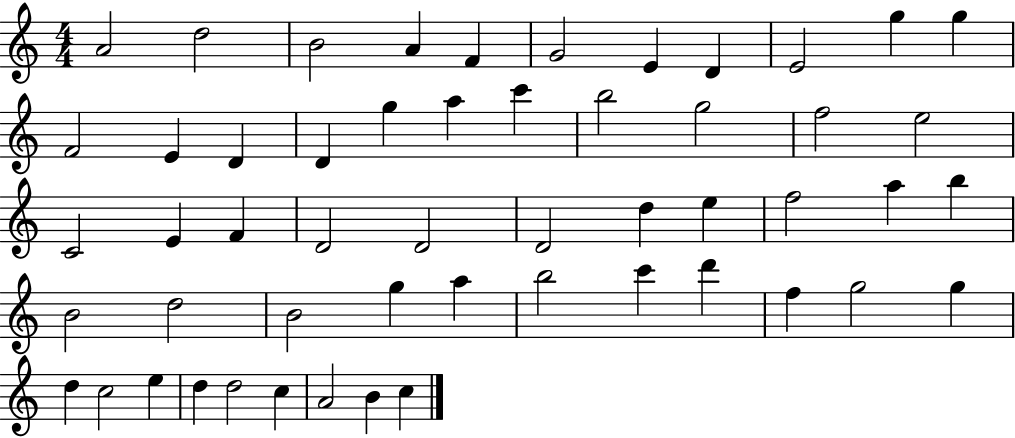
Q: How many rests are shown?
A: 0